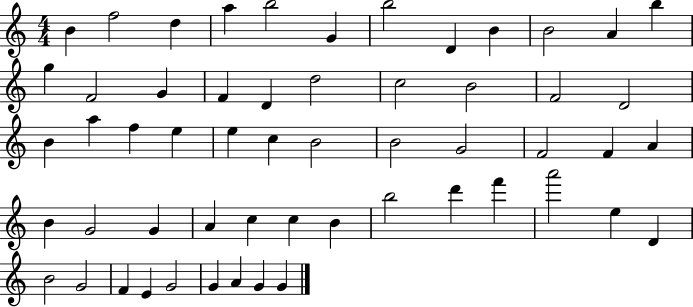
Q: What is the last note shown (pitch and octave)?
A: G4